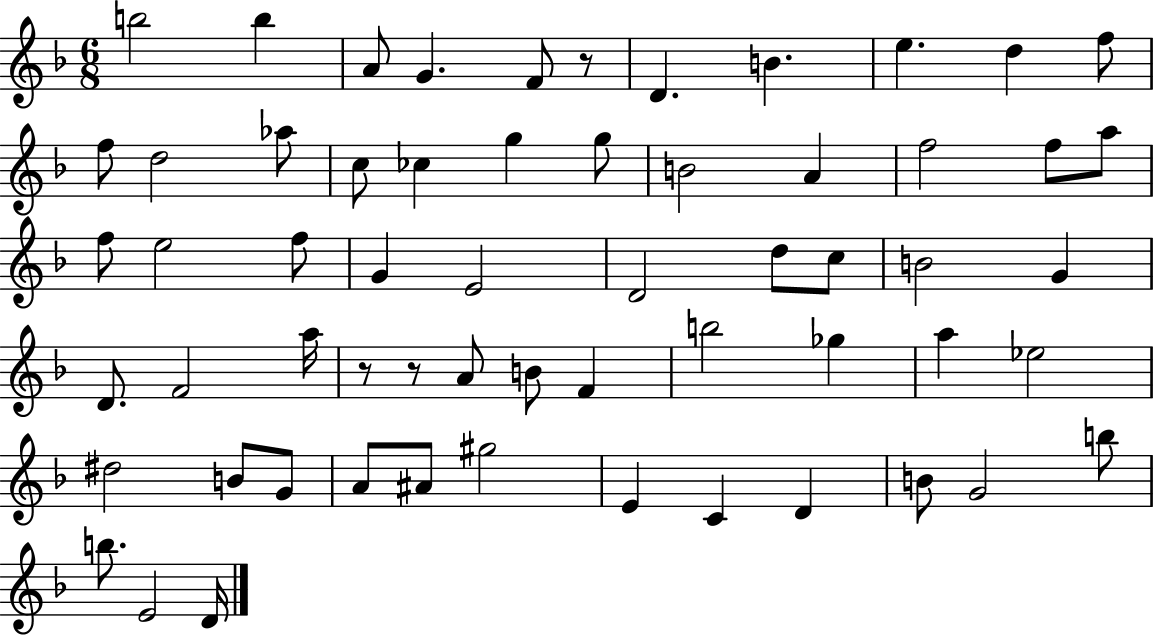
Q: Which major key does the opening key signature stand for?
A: F major